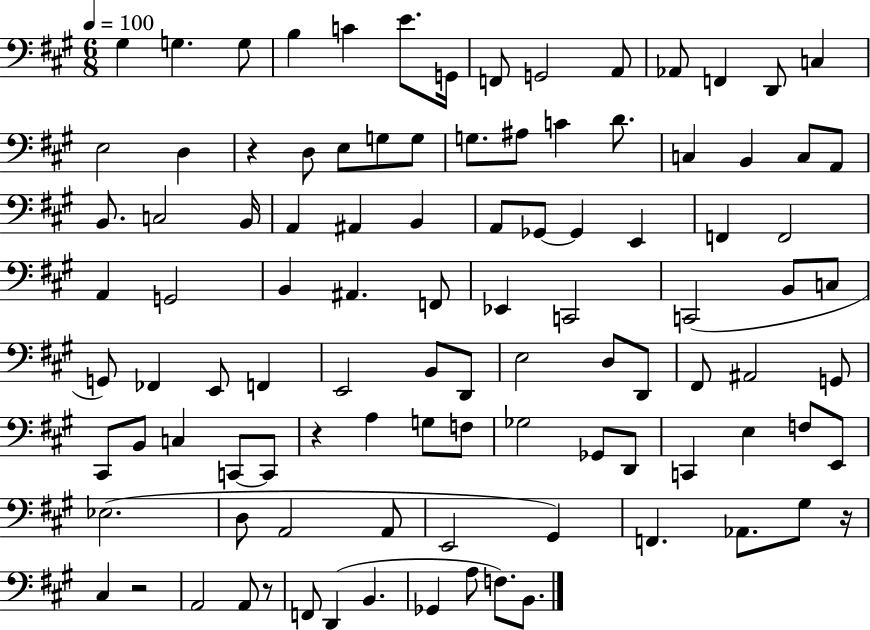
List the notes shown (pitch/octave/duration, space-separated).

G#3/q G3/q. G3/e B3/q C4/q E4/e. G2/s F2/e G2/h A2/e Ab2/e F2/q D2/e C3/q E3/h D3/q R/q D3/e E3/e G3/e G3/e G3/e. A#3/e C4/q D4/e. C3/q B2/q C3/e A2/e B2/e. C3/h B2/s A2/q A#2/q B2/q A2/e Gb2/e Gb2/q E2/q F2/q F2/h A2/q G2/h B2/q A#2/q. F2/e Eb2/q C2/h C2/h B2/e C3/e G2/e Fb2/q E2/e F2/q E2/h B2/e D2/e E3/h D3/e D2/e F#2/e A#2/h G2/e C#2/e B2/e C3/q C2/e C2/e R/q A3/q G3/e F3/e Gb3/h Gb2/e D2/e C2/q E3/q F3/e E2/e Eb3/h. D3/e A2/h A2/e E2/h G#2/q F2/q. Ab2/e. G#3/e R/s C#3/q R/h A2/h A2/e R/e F2/e D2/q B2/q. Gb2/q A3/e F3/e. B2/e.